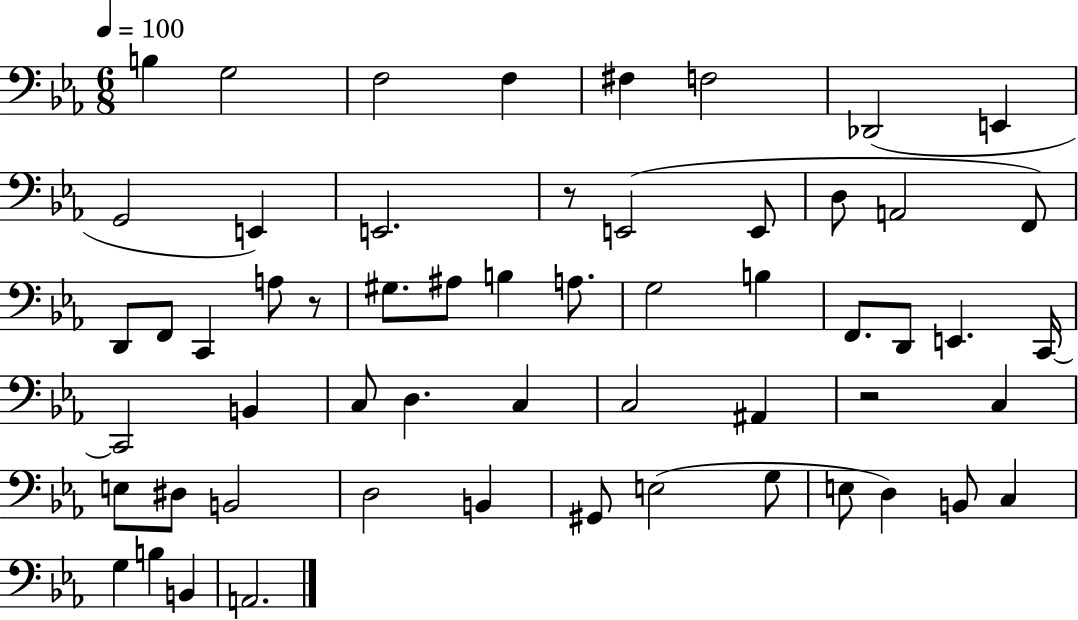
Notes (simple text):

B3/q G3/h F3/h F3/q F#3/q F3/h Db2/h E2/q G2/h E2/q E2/h. R/e E2/h E2/e D3/e A2/h F2/e D2/e F2/e C2/q A3/e R/e G#3/e. A#3/e B3/q A3/e. G3/h B3/q F2/e. D2/e E2/q. C2/s C2/h B2/q C3/e D3/q. C3/q C3/h A#2/q R/h C3/q E3/e D#3/e B2/h D3/h B2/q G#2/e E3/h G3/e E3/e D3/q B2/e C3/q G3/q B3/q B2/q A2/h.